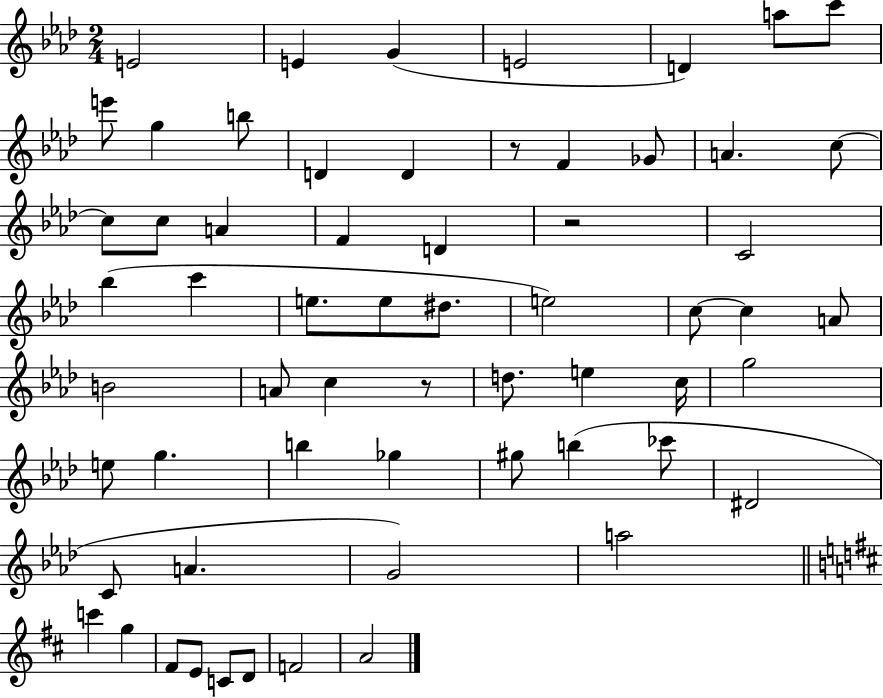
{
  \clef treble
  \numericTimeSignature
  \time 2/4
  \key aes \major
  e'2 | e'4 g'4( | e'2 | d'4) a''8 c'''8 | \break e'''8 g''4 b''8 | d'4 d'4 | r8 f'4 ges'8 | a'4. c''8~ | \break c''8 c''8 a'4 | f'4 d'4 | r2 | c'2 | \break bes''4( c'''4 | e''8. e''8 dis''8. | e''2) | c''8~ c''4 a'8 | \break b'2 | a'8 c''4 r8 | d''8. e''4 c''16 | g''2 | \break e''8 g''4. | b''4 ges''4 | gis''8 b''4( ces'''8 | dis'2 | \break c'8 a'4. | g'2) | a''2 | \bar "||" \break \key d \major c'''4 g''4 | fis'8 e'8 c'8 d'8 | f'2 | a'2 | \break \bar "|."
}